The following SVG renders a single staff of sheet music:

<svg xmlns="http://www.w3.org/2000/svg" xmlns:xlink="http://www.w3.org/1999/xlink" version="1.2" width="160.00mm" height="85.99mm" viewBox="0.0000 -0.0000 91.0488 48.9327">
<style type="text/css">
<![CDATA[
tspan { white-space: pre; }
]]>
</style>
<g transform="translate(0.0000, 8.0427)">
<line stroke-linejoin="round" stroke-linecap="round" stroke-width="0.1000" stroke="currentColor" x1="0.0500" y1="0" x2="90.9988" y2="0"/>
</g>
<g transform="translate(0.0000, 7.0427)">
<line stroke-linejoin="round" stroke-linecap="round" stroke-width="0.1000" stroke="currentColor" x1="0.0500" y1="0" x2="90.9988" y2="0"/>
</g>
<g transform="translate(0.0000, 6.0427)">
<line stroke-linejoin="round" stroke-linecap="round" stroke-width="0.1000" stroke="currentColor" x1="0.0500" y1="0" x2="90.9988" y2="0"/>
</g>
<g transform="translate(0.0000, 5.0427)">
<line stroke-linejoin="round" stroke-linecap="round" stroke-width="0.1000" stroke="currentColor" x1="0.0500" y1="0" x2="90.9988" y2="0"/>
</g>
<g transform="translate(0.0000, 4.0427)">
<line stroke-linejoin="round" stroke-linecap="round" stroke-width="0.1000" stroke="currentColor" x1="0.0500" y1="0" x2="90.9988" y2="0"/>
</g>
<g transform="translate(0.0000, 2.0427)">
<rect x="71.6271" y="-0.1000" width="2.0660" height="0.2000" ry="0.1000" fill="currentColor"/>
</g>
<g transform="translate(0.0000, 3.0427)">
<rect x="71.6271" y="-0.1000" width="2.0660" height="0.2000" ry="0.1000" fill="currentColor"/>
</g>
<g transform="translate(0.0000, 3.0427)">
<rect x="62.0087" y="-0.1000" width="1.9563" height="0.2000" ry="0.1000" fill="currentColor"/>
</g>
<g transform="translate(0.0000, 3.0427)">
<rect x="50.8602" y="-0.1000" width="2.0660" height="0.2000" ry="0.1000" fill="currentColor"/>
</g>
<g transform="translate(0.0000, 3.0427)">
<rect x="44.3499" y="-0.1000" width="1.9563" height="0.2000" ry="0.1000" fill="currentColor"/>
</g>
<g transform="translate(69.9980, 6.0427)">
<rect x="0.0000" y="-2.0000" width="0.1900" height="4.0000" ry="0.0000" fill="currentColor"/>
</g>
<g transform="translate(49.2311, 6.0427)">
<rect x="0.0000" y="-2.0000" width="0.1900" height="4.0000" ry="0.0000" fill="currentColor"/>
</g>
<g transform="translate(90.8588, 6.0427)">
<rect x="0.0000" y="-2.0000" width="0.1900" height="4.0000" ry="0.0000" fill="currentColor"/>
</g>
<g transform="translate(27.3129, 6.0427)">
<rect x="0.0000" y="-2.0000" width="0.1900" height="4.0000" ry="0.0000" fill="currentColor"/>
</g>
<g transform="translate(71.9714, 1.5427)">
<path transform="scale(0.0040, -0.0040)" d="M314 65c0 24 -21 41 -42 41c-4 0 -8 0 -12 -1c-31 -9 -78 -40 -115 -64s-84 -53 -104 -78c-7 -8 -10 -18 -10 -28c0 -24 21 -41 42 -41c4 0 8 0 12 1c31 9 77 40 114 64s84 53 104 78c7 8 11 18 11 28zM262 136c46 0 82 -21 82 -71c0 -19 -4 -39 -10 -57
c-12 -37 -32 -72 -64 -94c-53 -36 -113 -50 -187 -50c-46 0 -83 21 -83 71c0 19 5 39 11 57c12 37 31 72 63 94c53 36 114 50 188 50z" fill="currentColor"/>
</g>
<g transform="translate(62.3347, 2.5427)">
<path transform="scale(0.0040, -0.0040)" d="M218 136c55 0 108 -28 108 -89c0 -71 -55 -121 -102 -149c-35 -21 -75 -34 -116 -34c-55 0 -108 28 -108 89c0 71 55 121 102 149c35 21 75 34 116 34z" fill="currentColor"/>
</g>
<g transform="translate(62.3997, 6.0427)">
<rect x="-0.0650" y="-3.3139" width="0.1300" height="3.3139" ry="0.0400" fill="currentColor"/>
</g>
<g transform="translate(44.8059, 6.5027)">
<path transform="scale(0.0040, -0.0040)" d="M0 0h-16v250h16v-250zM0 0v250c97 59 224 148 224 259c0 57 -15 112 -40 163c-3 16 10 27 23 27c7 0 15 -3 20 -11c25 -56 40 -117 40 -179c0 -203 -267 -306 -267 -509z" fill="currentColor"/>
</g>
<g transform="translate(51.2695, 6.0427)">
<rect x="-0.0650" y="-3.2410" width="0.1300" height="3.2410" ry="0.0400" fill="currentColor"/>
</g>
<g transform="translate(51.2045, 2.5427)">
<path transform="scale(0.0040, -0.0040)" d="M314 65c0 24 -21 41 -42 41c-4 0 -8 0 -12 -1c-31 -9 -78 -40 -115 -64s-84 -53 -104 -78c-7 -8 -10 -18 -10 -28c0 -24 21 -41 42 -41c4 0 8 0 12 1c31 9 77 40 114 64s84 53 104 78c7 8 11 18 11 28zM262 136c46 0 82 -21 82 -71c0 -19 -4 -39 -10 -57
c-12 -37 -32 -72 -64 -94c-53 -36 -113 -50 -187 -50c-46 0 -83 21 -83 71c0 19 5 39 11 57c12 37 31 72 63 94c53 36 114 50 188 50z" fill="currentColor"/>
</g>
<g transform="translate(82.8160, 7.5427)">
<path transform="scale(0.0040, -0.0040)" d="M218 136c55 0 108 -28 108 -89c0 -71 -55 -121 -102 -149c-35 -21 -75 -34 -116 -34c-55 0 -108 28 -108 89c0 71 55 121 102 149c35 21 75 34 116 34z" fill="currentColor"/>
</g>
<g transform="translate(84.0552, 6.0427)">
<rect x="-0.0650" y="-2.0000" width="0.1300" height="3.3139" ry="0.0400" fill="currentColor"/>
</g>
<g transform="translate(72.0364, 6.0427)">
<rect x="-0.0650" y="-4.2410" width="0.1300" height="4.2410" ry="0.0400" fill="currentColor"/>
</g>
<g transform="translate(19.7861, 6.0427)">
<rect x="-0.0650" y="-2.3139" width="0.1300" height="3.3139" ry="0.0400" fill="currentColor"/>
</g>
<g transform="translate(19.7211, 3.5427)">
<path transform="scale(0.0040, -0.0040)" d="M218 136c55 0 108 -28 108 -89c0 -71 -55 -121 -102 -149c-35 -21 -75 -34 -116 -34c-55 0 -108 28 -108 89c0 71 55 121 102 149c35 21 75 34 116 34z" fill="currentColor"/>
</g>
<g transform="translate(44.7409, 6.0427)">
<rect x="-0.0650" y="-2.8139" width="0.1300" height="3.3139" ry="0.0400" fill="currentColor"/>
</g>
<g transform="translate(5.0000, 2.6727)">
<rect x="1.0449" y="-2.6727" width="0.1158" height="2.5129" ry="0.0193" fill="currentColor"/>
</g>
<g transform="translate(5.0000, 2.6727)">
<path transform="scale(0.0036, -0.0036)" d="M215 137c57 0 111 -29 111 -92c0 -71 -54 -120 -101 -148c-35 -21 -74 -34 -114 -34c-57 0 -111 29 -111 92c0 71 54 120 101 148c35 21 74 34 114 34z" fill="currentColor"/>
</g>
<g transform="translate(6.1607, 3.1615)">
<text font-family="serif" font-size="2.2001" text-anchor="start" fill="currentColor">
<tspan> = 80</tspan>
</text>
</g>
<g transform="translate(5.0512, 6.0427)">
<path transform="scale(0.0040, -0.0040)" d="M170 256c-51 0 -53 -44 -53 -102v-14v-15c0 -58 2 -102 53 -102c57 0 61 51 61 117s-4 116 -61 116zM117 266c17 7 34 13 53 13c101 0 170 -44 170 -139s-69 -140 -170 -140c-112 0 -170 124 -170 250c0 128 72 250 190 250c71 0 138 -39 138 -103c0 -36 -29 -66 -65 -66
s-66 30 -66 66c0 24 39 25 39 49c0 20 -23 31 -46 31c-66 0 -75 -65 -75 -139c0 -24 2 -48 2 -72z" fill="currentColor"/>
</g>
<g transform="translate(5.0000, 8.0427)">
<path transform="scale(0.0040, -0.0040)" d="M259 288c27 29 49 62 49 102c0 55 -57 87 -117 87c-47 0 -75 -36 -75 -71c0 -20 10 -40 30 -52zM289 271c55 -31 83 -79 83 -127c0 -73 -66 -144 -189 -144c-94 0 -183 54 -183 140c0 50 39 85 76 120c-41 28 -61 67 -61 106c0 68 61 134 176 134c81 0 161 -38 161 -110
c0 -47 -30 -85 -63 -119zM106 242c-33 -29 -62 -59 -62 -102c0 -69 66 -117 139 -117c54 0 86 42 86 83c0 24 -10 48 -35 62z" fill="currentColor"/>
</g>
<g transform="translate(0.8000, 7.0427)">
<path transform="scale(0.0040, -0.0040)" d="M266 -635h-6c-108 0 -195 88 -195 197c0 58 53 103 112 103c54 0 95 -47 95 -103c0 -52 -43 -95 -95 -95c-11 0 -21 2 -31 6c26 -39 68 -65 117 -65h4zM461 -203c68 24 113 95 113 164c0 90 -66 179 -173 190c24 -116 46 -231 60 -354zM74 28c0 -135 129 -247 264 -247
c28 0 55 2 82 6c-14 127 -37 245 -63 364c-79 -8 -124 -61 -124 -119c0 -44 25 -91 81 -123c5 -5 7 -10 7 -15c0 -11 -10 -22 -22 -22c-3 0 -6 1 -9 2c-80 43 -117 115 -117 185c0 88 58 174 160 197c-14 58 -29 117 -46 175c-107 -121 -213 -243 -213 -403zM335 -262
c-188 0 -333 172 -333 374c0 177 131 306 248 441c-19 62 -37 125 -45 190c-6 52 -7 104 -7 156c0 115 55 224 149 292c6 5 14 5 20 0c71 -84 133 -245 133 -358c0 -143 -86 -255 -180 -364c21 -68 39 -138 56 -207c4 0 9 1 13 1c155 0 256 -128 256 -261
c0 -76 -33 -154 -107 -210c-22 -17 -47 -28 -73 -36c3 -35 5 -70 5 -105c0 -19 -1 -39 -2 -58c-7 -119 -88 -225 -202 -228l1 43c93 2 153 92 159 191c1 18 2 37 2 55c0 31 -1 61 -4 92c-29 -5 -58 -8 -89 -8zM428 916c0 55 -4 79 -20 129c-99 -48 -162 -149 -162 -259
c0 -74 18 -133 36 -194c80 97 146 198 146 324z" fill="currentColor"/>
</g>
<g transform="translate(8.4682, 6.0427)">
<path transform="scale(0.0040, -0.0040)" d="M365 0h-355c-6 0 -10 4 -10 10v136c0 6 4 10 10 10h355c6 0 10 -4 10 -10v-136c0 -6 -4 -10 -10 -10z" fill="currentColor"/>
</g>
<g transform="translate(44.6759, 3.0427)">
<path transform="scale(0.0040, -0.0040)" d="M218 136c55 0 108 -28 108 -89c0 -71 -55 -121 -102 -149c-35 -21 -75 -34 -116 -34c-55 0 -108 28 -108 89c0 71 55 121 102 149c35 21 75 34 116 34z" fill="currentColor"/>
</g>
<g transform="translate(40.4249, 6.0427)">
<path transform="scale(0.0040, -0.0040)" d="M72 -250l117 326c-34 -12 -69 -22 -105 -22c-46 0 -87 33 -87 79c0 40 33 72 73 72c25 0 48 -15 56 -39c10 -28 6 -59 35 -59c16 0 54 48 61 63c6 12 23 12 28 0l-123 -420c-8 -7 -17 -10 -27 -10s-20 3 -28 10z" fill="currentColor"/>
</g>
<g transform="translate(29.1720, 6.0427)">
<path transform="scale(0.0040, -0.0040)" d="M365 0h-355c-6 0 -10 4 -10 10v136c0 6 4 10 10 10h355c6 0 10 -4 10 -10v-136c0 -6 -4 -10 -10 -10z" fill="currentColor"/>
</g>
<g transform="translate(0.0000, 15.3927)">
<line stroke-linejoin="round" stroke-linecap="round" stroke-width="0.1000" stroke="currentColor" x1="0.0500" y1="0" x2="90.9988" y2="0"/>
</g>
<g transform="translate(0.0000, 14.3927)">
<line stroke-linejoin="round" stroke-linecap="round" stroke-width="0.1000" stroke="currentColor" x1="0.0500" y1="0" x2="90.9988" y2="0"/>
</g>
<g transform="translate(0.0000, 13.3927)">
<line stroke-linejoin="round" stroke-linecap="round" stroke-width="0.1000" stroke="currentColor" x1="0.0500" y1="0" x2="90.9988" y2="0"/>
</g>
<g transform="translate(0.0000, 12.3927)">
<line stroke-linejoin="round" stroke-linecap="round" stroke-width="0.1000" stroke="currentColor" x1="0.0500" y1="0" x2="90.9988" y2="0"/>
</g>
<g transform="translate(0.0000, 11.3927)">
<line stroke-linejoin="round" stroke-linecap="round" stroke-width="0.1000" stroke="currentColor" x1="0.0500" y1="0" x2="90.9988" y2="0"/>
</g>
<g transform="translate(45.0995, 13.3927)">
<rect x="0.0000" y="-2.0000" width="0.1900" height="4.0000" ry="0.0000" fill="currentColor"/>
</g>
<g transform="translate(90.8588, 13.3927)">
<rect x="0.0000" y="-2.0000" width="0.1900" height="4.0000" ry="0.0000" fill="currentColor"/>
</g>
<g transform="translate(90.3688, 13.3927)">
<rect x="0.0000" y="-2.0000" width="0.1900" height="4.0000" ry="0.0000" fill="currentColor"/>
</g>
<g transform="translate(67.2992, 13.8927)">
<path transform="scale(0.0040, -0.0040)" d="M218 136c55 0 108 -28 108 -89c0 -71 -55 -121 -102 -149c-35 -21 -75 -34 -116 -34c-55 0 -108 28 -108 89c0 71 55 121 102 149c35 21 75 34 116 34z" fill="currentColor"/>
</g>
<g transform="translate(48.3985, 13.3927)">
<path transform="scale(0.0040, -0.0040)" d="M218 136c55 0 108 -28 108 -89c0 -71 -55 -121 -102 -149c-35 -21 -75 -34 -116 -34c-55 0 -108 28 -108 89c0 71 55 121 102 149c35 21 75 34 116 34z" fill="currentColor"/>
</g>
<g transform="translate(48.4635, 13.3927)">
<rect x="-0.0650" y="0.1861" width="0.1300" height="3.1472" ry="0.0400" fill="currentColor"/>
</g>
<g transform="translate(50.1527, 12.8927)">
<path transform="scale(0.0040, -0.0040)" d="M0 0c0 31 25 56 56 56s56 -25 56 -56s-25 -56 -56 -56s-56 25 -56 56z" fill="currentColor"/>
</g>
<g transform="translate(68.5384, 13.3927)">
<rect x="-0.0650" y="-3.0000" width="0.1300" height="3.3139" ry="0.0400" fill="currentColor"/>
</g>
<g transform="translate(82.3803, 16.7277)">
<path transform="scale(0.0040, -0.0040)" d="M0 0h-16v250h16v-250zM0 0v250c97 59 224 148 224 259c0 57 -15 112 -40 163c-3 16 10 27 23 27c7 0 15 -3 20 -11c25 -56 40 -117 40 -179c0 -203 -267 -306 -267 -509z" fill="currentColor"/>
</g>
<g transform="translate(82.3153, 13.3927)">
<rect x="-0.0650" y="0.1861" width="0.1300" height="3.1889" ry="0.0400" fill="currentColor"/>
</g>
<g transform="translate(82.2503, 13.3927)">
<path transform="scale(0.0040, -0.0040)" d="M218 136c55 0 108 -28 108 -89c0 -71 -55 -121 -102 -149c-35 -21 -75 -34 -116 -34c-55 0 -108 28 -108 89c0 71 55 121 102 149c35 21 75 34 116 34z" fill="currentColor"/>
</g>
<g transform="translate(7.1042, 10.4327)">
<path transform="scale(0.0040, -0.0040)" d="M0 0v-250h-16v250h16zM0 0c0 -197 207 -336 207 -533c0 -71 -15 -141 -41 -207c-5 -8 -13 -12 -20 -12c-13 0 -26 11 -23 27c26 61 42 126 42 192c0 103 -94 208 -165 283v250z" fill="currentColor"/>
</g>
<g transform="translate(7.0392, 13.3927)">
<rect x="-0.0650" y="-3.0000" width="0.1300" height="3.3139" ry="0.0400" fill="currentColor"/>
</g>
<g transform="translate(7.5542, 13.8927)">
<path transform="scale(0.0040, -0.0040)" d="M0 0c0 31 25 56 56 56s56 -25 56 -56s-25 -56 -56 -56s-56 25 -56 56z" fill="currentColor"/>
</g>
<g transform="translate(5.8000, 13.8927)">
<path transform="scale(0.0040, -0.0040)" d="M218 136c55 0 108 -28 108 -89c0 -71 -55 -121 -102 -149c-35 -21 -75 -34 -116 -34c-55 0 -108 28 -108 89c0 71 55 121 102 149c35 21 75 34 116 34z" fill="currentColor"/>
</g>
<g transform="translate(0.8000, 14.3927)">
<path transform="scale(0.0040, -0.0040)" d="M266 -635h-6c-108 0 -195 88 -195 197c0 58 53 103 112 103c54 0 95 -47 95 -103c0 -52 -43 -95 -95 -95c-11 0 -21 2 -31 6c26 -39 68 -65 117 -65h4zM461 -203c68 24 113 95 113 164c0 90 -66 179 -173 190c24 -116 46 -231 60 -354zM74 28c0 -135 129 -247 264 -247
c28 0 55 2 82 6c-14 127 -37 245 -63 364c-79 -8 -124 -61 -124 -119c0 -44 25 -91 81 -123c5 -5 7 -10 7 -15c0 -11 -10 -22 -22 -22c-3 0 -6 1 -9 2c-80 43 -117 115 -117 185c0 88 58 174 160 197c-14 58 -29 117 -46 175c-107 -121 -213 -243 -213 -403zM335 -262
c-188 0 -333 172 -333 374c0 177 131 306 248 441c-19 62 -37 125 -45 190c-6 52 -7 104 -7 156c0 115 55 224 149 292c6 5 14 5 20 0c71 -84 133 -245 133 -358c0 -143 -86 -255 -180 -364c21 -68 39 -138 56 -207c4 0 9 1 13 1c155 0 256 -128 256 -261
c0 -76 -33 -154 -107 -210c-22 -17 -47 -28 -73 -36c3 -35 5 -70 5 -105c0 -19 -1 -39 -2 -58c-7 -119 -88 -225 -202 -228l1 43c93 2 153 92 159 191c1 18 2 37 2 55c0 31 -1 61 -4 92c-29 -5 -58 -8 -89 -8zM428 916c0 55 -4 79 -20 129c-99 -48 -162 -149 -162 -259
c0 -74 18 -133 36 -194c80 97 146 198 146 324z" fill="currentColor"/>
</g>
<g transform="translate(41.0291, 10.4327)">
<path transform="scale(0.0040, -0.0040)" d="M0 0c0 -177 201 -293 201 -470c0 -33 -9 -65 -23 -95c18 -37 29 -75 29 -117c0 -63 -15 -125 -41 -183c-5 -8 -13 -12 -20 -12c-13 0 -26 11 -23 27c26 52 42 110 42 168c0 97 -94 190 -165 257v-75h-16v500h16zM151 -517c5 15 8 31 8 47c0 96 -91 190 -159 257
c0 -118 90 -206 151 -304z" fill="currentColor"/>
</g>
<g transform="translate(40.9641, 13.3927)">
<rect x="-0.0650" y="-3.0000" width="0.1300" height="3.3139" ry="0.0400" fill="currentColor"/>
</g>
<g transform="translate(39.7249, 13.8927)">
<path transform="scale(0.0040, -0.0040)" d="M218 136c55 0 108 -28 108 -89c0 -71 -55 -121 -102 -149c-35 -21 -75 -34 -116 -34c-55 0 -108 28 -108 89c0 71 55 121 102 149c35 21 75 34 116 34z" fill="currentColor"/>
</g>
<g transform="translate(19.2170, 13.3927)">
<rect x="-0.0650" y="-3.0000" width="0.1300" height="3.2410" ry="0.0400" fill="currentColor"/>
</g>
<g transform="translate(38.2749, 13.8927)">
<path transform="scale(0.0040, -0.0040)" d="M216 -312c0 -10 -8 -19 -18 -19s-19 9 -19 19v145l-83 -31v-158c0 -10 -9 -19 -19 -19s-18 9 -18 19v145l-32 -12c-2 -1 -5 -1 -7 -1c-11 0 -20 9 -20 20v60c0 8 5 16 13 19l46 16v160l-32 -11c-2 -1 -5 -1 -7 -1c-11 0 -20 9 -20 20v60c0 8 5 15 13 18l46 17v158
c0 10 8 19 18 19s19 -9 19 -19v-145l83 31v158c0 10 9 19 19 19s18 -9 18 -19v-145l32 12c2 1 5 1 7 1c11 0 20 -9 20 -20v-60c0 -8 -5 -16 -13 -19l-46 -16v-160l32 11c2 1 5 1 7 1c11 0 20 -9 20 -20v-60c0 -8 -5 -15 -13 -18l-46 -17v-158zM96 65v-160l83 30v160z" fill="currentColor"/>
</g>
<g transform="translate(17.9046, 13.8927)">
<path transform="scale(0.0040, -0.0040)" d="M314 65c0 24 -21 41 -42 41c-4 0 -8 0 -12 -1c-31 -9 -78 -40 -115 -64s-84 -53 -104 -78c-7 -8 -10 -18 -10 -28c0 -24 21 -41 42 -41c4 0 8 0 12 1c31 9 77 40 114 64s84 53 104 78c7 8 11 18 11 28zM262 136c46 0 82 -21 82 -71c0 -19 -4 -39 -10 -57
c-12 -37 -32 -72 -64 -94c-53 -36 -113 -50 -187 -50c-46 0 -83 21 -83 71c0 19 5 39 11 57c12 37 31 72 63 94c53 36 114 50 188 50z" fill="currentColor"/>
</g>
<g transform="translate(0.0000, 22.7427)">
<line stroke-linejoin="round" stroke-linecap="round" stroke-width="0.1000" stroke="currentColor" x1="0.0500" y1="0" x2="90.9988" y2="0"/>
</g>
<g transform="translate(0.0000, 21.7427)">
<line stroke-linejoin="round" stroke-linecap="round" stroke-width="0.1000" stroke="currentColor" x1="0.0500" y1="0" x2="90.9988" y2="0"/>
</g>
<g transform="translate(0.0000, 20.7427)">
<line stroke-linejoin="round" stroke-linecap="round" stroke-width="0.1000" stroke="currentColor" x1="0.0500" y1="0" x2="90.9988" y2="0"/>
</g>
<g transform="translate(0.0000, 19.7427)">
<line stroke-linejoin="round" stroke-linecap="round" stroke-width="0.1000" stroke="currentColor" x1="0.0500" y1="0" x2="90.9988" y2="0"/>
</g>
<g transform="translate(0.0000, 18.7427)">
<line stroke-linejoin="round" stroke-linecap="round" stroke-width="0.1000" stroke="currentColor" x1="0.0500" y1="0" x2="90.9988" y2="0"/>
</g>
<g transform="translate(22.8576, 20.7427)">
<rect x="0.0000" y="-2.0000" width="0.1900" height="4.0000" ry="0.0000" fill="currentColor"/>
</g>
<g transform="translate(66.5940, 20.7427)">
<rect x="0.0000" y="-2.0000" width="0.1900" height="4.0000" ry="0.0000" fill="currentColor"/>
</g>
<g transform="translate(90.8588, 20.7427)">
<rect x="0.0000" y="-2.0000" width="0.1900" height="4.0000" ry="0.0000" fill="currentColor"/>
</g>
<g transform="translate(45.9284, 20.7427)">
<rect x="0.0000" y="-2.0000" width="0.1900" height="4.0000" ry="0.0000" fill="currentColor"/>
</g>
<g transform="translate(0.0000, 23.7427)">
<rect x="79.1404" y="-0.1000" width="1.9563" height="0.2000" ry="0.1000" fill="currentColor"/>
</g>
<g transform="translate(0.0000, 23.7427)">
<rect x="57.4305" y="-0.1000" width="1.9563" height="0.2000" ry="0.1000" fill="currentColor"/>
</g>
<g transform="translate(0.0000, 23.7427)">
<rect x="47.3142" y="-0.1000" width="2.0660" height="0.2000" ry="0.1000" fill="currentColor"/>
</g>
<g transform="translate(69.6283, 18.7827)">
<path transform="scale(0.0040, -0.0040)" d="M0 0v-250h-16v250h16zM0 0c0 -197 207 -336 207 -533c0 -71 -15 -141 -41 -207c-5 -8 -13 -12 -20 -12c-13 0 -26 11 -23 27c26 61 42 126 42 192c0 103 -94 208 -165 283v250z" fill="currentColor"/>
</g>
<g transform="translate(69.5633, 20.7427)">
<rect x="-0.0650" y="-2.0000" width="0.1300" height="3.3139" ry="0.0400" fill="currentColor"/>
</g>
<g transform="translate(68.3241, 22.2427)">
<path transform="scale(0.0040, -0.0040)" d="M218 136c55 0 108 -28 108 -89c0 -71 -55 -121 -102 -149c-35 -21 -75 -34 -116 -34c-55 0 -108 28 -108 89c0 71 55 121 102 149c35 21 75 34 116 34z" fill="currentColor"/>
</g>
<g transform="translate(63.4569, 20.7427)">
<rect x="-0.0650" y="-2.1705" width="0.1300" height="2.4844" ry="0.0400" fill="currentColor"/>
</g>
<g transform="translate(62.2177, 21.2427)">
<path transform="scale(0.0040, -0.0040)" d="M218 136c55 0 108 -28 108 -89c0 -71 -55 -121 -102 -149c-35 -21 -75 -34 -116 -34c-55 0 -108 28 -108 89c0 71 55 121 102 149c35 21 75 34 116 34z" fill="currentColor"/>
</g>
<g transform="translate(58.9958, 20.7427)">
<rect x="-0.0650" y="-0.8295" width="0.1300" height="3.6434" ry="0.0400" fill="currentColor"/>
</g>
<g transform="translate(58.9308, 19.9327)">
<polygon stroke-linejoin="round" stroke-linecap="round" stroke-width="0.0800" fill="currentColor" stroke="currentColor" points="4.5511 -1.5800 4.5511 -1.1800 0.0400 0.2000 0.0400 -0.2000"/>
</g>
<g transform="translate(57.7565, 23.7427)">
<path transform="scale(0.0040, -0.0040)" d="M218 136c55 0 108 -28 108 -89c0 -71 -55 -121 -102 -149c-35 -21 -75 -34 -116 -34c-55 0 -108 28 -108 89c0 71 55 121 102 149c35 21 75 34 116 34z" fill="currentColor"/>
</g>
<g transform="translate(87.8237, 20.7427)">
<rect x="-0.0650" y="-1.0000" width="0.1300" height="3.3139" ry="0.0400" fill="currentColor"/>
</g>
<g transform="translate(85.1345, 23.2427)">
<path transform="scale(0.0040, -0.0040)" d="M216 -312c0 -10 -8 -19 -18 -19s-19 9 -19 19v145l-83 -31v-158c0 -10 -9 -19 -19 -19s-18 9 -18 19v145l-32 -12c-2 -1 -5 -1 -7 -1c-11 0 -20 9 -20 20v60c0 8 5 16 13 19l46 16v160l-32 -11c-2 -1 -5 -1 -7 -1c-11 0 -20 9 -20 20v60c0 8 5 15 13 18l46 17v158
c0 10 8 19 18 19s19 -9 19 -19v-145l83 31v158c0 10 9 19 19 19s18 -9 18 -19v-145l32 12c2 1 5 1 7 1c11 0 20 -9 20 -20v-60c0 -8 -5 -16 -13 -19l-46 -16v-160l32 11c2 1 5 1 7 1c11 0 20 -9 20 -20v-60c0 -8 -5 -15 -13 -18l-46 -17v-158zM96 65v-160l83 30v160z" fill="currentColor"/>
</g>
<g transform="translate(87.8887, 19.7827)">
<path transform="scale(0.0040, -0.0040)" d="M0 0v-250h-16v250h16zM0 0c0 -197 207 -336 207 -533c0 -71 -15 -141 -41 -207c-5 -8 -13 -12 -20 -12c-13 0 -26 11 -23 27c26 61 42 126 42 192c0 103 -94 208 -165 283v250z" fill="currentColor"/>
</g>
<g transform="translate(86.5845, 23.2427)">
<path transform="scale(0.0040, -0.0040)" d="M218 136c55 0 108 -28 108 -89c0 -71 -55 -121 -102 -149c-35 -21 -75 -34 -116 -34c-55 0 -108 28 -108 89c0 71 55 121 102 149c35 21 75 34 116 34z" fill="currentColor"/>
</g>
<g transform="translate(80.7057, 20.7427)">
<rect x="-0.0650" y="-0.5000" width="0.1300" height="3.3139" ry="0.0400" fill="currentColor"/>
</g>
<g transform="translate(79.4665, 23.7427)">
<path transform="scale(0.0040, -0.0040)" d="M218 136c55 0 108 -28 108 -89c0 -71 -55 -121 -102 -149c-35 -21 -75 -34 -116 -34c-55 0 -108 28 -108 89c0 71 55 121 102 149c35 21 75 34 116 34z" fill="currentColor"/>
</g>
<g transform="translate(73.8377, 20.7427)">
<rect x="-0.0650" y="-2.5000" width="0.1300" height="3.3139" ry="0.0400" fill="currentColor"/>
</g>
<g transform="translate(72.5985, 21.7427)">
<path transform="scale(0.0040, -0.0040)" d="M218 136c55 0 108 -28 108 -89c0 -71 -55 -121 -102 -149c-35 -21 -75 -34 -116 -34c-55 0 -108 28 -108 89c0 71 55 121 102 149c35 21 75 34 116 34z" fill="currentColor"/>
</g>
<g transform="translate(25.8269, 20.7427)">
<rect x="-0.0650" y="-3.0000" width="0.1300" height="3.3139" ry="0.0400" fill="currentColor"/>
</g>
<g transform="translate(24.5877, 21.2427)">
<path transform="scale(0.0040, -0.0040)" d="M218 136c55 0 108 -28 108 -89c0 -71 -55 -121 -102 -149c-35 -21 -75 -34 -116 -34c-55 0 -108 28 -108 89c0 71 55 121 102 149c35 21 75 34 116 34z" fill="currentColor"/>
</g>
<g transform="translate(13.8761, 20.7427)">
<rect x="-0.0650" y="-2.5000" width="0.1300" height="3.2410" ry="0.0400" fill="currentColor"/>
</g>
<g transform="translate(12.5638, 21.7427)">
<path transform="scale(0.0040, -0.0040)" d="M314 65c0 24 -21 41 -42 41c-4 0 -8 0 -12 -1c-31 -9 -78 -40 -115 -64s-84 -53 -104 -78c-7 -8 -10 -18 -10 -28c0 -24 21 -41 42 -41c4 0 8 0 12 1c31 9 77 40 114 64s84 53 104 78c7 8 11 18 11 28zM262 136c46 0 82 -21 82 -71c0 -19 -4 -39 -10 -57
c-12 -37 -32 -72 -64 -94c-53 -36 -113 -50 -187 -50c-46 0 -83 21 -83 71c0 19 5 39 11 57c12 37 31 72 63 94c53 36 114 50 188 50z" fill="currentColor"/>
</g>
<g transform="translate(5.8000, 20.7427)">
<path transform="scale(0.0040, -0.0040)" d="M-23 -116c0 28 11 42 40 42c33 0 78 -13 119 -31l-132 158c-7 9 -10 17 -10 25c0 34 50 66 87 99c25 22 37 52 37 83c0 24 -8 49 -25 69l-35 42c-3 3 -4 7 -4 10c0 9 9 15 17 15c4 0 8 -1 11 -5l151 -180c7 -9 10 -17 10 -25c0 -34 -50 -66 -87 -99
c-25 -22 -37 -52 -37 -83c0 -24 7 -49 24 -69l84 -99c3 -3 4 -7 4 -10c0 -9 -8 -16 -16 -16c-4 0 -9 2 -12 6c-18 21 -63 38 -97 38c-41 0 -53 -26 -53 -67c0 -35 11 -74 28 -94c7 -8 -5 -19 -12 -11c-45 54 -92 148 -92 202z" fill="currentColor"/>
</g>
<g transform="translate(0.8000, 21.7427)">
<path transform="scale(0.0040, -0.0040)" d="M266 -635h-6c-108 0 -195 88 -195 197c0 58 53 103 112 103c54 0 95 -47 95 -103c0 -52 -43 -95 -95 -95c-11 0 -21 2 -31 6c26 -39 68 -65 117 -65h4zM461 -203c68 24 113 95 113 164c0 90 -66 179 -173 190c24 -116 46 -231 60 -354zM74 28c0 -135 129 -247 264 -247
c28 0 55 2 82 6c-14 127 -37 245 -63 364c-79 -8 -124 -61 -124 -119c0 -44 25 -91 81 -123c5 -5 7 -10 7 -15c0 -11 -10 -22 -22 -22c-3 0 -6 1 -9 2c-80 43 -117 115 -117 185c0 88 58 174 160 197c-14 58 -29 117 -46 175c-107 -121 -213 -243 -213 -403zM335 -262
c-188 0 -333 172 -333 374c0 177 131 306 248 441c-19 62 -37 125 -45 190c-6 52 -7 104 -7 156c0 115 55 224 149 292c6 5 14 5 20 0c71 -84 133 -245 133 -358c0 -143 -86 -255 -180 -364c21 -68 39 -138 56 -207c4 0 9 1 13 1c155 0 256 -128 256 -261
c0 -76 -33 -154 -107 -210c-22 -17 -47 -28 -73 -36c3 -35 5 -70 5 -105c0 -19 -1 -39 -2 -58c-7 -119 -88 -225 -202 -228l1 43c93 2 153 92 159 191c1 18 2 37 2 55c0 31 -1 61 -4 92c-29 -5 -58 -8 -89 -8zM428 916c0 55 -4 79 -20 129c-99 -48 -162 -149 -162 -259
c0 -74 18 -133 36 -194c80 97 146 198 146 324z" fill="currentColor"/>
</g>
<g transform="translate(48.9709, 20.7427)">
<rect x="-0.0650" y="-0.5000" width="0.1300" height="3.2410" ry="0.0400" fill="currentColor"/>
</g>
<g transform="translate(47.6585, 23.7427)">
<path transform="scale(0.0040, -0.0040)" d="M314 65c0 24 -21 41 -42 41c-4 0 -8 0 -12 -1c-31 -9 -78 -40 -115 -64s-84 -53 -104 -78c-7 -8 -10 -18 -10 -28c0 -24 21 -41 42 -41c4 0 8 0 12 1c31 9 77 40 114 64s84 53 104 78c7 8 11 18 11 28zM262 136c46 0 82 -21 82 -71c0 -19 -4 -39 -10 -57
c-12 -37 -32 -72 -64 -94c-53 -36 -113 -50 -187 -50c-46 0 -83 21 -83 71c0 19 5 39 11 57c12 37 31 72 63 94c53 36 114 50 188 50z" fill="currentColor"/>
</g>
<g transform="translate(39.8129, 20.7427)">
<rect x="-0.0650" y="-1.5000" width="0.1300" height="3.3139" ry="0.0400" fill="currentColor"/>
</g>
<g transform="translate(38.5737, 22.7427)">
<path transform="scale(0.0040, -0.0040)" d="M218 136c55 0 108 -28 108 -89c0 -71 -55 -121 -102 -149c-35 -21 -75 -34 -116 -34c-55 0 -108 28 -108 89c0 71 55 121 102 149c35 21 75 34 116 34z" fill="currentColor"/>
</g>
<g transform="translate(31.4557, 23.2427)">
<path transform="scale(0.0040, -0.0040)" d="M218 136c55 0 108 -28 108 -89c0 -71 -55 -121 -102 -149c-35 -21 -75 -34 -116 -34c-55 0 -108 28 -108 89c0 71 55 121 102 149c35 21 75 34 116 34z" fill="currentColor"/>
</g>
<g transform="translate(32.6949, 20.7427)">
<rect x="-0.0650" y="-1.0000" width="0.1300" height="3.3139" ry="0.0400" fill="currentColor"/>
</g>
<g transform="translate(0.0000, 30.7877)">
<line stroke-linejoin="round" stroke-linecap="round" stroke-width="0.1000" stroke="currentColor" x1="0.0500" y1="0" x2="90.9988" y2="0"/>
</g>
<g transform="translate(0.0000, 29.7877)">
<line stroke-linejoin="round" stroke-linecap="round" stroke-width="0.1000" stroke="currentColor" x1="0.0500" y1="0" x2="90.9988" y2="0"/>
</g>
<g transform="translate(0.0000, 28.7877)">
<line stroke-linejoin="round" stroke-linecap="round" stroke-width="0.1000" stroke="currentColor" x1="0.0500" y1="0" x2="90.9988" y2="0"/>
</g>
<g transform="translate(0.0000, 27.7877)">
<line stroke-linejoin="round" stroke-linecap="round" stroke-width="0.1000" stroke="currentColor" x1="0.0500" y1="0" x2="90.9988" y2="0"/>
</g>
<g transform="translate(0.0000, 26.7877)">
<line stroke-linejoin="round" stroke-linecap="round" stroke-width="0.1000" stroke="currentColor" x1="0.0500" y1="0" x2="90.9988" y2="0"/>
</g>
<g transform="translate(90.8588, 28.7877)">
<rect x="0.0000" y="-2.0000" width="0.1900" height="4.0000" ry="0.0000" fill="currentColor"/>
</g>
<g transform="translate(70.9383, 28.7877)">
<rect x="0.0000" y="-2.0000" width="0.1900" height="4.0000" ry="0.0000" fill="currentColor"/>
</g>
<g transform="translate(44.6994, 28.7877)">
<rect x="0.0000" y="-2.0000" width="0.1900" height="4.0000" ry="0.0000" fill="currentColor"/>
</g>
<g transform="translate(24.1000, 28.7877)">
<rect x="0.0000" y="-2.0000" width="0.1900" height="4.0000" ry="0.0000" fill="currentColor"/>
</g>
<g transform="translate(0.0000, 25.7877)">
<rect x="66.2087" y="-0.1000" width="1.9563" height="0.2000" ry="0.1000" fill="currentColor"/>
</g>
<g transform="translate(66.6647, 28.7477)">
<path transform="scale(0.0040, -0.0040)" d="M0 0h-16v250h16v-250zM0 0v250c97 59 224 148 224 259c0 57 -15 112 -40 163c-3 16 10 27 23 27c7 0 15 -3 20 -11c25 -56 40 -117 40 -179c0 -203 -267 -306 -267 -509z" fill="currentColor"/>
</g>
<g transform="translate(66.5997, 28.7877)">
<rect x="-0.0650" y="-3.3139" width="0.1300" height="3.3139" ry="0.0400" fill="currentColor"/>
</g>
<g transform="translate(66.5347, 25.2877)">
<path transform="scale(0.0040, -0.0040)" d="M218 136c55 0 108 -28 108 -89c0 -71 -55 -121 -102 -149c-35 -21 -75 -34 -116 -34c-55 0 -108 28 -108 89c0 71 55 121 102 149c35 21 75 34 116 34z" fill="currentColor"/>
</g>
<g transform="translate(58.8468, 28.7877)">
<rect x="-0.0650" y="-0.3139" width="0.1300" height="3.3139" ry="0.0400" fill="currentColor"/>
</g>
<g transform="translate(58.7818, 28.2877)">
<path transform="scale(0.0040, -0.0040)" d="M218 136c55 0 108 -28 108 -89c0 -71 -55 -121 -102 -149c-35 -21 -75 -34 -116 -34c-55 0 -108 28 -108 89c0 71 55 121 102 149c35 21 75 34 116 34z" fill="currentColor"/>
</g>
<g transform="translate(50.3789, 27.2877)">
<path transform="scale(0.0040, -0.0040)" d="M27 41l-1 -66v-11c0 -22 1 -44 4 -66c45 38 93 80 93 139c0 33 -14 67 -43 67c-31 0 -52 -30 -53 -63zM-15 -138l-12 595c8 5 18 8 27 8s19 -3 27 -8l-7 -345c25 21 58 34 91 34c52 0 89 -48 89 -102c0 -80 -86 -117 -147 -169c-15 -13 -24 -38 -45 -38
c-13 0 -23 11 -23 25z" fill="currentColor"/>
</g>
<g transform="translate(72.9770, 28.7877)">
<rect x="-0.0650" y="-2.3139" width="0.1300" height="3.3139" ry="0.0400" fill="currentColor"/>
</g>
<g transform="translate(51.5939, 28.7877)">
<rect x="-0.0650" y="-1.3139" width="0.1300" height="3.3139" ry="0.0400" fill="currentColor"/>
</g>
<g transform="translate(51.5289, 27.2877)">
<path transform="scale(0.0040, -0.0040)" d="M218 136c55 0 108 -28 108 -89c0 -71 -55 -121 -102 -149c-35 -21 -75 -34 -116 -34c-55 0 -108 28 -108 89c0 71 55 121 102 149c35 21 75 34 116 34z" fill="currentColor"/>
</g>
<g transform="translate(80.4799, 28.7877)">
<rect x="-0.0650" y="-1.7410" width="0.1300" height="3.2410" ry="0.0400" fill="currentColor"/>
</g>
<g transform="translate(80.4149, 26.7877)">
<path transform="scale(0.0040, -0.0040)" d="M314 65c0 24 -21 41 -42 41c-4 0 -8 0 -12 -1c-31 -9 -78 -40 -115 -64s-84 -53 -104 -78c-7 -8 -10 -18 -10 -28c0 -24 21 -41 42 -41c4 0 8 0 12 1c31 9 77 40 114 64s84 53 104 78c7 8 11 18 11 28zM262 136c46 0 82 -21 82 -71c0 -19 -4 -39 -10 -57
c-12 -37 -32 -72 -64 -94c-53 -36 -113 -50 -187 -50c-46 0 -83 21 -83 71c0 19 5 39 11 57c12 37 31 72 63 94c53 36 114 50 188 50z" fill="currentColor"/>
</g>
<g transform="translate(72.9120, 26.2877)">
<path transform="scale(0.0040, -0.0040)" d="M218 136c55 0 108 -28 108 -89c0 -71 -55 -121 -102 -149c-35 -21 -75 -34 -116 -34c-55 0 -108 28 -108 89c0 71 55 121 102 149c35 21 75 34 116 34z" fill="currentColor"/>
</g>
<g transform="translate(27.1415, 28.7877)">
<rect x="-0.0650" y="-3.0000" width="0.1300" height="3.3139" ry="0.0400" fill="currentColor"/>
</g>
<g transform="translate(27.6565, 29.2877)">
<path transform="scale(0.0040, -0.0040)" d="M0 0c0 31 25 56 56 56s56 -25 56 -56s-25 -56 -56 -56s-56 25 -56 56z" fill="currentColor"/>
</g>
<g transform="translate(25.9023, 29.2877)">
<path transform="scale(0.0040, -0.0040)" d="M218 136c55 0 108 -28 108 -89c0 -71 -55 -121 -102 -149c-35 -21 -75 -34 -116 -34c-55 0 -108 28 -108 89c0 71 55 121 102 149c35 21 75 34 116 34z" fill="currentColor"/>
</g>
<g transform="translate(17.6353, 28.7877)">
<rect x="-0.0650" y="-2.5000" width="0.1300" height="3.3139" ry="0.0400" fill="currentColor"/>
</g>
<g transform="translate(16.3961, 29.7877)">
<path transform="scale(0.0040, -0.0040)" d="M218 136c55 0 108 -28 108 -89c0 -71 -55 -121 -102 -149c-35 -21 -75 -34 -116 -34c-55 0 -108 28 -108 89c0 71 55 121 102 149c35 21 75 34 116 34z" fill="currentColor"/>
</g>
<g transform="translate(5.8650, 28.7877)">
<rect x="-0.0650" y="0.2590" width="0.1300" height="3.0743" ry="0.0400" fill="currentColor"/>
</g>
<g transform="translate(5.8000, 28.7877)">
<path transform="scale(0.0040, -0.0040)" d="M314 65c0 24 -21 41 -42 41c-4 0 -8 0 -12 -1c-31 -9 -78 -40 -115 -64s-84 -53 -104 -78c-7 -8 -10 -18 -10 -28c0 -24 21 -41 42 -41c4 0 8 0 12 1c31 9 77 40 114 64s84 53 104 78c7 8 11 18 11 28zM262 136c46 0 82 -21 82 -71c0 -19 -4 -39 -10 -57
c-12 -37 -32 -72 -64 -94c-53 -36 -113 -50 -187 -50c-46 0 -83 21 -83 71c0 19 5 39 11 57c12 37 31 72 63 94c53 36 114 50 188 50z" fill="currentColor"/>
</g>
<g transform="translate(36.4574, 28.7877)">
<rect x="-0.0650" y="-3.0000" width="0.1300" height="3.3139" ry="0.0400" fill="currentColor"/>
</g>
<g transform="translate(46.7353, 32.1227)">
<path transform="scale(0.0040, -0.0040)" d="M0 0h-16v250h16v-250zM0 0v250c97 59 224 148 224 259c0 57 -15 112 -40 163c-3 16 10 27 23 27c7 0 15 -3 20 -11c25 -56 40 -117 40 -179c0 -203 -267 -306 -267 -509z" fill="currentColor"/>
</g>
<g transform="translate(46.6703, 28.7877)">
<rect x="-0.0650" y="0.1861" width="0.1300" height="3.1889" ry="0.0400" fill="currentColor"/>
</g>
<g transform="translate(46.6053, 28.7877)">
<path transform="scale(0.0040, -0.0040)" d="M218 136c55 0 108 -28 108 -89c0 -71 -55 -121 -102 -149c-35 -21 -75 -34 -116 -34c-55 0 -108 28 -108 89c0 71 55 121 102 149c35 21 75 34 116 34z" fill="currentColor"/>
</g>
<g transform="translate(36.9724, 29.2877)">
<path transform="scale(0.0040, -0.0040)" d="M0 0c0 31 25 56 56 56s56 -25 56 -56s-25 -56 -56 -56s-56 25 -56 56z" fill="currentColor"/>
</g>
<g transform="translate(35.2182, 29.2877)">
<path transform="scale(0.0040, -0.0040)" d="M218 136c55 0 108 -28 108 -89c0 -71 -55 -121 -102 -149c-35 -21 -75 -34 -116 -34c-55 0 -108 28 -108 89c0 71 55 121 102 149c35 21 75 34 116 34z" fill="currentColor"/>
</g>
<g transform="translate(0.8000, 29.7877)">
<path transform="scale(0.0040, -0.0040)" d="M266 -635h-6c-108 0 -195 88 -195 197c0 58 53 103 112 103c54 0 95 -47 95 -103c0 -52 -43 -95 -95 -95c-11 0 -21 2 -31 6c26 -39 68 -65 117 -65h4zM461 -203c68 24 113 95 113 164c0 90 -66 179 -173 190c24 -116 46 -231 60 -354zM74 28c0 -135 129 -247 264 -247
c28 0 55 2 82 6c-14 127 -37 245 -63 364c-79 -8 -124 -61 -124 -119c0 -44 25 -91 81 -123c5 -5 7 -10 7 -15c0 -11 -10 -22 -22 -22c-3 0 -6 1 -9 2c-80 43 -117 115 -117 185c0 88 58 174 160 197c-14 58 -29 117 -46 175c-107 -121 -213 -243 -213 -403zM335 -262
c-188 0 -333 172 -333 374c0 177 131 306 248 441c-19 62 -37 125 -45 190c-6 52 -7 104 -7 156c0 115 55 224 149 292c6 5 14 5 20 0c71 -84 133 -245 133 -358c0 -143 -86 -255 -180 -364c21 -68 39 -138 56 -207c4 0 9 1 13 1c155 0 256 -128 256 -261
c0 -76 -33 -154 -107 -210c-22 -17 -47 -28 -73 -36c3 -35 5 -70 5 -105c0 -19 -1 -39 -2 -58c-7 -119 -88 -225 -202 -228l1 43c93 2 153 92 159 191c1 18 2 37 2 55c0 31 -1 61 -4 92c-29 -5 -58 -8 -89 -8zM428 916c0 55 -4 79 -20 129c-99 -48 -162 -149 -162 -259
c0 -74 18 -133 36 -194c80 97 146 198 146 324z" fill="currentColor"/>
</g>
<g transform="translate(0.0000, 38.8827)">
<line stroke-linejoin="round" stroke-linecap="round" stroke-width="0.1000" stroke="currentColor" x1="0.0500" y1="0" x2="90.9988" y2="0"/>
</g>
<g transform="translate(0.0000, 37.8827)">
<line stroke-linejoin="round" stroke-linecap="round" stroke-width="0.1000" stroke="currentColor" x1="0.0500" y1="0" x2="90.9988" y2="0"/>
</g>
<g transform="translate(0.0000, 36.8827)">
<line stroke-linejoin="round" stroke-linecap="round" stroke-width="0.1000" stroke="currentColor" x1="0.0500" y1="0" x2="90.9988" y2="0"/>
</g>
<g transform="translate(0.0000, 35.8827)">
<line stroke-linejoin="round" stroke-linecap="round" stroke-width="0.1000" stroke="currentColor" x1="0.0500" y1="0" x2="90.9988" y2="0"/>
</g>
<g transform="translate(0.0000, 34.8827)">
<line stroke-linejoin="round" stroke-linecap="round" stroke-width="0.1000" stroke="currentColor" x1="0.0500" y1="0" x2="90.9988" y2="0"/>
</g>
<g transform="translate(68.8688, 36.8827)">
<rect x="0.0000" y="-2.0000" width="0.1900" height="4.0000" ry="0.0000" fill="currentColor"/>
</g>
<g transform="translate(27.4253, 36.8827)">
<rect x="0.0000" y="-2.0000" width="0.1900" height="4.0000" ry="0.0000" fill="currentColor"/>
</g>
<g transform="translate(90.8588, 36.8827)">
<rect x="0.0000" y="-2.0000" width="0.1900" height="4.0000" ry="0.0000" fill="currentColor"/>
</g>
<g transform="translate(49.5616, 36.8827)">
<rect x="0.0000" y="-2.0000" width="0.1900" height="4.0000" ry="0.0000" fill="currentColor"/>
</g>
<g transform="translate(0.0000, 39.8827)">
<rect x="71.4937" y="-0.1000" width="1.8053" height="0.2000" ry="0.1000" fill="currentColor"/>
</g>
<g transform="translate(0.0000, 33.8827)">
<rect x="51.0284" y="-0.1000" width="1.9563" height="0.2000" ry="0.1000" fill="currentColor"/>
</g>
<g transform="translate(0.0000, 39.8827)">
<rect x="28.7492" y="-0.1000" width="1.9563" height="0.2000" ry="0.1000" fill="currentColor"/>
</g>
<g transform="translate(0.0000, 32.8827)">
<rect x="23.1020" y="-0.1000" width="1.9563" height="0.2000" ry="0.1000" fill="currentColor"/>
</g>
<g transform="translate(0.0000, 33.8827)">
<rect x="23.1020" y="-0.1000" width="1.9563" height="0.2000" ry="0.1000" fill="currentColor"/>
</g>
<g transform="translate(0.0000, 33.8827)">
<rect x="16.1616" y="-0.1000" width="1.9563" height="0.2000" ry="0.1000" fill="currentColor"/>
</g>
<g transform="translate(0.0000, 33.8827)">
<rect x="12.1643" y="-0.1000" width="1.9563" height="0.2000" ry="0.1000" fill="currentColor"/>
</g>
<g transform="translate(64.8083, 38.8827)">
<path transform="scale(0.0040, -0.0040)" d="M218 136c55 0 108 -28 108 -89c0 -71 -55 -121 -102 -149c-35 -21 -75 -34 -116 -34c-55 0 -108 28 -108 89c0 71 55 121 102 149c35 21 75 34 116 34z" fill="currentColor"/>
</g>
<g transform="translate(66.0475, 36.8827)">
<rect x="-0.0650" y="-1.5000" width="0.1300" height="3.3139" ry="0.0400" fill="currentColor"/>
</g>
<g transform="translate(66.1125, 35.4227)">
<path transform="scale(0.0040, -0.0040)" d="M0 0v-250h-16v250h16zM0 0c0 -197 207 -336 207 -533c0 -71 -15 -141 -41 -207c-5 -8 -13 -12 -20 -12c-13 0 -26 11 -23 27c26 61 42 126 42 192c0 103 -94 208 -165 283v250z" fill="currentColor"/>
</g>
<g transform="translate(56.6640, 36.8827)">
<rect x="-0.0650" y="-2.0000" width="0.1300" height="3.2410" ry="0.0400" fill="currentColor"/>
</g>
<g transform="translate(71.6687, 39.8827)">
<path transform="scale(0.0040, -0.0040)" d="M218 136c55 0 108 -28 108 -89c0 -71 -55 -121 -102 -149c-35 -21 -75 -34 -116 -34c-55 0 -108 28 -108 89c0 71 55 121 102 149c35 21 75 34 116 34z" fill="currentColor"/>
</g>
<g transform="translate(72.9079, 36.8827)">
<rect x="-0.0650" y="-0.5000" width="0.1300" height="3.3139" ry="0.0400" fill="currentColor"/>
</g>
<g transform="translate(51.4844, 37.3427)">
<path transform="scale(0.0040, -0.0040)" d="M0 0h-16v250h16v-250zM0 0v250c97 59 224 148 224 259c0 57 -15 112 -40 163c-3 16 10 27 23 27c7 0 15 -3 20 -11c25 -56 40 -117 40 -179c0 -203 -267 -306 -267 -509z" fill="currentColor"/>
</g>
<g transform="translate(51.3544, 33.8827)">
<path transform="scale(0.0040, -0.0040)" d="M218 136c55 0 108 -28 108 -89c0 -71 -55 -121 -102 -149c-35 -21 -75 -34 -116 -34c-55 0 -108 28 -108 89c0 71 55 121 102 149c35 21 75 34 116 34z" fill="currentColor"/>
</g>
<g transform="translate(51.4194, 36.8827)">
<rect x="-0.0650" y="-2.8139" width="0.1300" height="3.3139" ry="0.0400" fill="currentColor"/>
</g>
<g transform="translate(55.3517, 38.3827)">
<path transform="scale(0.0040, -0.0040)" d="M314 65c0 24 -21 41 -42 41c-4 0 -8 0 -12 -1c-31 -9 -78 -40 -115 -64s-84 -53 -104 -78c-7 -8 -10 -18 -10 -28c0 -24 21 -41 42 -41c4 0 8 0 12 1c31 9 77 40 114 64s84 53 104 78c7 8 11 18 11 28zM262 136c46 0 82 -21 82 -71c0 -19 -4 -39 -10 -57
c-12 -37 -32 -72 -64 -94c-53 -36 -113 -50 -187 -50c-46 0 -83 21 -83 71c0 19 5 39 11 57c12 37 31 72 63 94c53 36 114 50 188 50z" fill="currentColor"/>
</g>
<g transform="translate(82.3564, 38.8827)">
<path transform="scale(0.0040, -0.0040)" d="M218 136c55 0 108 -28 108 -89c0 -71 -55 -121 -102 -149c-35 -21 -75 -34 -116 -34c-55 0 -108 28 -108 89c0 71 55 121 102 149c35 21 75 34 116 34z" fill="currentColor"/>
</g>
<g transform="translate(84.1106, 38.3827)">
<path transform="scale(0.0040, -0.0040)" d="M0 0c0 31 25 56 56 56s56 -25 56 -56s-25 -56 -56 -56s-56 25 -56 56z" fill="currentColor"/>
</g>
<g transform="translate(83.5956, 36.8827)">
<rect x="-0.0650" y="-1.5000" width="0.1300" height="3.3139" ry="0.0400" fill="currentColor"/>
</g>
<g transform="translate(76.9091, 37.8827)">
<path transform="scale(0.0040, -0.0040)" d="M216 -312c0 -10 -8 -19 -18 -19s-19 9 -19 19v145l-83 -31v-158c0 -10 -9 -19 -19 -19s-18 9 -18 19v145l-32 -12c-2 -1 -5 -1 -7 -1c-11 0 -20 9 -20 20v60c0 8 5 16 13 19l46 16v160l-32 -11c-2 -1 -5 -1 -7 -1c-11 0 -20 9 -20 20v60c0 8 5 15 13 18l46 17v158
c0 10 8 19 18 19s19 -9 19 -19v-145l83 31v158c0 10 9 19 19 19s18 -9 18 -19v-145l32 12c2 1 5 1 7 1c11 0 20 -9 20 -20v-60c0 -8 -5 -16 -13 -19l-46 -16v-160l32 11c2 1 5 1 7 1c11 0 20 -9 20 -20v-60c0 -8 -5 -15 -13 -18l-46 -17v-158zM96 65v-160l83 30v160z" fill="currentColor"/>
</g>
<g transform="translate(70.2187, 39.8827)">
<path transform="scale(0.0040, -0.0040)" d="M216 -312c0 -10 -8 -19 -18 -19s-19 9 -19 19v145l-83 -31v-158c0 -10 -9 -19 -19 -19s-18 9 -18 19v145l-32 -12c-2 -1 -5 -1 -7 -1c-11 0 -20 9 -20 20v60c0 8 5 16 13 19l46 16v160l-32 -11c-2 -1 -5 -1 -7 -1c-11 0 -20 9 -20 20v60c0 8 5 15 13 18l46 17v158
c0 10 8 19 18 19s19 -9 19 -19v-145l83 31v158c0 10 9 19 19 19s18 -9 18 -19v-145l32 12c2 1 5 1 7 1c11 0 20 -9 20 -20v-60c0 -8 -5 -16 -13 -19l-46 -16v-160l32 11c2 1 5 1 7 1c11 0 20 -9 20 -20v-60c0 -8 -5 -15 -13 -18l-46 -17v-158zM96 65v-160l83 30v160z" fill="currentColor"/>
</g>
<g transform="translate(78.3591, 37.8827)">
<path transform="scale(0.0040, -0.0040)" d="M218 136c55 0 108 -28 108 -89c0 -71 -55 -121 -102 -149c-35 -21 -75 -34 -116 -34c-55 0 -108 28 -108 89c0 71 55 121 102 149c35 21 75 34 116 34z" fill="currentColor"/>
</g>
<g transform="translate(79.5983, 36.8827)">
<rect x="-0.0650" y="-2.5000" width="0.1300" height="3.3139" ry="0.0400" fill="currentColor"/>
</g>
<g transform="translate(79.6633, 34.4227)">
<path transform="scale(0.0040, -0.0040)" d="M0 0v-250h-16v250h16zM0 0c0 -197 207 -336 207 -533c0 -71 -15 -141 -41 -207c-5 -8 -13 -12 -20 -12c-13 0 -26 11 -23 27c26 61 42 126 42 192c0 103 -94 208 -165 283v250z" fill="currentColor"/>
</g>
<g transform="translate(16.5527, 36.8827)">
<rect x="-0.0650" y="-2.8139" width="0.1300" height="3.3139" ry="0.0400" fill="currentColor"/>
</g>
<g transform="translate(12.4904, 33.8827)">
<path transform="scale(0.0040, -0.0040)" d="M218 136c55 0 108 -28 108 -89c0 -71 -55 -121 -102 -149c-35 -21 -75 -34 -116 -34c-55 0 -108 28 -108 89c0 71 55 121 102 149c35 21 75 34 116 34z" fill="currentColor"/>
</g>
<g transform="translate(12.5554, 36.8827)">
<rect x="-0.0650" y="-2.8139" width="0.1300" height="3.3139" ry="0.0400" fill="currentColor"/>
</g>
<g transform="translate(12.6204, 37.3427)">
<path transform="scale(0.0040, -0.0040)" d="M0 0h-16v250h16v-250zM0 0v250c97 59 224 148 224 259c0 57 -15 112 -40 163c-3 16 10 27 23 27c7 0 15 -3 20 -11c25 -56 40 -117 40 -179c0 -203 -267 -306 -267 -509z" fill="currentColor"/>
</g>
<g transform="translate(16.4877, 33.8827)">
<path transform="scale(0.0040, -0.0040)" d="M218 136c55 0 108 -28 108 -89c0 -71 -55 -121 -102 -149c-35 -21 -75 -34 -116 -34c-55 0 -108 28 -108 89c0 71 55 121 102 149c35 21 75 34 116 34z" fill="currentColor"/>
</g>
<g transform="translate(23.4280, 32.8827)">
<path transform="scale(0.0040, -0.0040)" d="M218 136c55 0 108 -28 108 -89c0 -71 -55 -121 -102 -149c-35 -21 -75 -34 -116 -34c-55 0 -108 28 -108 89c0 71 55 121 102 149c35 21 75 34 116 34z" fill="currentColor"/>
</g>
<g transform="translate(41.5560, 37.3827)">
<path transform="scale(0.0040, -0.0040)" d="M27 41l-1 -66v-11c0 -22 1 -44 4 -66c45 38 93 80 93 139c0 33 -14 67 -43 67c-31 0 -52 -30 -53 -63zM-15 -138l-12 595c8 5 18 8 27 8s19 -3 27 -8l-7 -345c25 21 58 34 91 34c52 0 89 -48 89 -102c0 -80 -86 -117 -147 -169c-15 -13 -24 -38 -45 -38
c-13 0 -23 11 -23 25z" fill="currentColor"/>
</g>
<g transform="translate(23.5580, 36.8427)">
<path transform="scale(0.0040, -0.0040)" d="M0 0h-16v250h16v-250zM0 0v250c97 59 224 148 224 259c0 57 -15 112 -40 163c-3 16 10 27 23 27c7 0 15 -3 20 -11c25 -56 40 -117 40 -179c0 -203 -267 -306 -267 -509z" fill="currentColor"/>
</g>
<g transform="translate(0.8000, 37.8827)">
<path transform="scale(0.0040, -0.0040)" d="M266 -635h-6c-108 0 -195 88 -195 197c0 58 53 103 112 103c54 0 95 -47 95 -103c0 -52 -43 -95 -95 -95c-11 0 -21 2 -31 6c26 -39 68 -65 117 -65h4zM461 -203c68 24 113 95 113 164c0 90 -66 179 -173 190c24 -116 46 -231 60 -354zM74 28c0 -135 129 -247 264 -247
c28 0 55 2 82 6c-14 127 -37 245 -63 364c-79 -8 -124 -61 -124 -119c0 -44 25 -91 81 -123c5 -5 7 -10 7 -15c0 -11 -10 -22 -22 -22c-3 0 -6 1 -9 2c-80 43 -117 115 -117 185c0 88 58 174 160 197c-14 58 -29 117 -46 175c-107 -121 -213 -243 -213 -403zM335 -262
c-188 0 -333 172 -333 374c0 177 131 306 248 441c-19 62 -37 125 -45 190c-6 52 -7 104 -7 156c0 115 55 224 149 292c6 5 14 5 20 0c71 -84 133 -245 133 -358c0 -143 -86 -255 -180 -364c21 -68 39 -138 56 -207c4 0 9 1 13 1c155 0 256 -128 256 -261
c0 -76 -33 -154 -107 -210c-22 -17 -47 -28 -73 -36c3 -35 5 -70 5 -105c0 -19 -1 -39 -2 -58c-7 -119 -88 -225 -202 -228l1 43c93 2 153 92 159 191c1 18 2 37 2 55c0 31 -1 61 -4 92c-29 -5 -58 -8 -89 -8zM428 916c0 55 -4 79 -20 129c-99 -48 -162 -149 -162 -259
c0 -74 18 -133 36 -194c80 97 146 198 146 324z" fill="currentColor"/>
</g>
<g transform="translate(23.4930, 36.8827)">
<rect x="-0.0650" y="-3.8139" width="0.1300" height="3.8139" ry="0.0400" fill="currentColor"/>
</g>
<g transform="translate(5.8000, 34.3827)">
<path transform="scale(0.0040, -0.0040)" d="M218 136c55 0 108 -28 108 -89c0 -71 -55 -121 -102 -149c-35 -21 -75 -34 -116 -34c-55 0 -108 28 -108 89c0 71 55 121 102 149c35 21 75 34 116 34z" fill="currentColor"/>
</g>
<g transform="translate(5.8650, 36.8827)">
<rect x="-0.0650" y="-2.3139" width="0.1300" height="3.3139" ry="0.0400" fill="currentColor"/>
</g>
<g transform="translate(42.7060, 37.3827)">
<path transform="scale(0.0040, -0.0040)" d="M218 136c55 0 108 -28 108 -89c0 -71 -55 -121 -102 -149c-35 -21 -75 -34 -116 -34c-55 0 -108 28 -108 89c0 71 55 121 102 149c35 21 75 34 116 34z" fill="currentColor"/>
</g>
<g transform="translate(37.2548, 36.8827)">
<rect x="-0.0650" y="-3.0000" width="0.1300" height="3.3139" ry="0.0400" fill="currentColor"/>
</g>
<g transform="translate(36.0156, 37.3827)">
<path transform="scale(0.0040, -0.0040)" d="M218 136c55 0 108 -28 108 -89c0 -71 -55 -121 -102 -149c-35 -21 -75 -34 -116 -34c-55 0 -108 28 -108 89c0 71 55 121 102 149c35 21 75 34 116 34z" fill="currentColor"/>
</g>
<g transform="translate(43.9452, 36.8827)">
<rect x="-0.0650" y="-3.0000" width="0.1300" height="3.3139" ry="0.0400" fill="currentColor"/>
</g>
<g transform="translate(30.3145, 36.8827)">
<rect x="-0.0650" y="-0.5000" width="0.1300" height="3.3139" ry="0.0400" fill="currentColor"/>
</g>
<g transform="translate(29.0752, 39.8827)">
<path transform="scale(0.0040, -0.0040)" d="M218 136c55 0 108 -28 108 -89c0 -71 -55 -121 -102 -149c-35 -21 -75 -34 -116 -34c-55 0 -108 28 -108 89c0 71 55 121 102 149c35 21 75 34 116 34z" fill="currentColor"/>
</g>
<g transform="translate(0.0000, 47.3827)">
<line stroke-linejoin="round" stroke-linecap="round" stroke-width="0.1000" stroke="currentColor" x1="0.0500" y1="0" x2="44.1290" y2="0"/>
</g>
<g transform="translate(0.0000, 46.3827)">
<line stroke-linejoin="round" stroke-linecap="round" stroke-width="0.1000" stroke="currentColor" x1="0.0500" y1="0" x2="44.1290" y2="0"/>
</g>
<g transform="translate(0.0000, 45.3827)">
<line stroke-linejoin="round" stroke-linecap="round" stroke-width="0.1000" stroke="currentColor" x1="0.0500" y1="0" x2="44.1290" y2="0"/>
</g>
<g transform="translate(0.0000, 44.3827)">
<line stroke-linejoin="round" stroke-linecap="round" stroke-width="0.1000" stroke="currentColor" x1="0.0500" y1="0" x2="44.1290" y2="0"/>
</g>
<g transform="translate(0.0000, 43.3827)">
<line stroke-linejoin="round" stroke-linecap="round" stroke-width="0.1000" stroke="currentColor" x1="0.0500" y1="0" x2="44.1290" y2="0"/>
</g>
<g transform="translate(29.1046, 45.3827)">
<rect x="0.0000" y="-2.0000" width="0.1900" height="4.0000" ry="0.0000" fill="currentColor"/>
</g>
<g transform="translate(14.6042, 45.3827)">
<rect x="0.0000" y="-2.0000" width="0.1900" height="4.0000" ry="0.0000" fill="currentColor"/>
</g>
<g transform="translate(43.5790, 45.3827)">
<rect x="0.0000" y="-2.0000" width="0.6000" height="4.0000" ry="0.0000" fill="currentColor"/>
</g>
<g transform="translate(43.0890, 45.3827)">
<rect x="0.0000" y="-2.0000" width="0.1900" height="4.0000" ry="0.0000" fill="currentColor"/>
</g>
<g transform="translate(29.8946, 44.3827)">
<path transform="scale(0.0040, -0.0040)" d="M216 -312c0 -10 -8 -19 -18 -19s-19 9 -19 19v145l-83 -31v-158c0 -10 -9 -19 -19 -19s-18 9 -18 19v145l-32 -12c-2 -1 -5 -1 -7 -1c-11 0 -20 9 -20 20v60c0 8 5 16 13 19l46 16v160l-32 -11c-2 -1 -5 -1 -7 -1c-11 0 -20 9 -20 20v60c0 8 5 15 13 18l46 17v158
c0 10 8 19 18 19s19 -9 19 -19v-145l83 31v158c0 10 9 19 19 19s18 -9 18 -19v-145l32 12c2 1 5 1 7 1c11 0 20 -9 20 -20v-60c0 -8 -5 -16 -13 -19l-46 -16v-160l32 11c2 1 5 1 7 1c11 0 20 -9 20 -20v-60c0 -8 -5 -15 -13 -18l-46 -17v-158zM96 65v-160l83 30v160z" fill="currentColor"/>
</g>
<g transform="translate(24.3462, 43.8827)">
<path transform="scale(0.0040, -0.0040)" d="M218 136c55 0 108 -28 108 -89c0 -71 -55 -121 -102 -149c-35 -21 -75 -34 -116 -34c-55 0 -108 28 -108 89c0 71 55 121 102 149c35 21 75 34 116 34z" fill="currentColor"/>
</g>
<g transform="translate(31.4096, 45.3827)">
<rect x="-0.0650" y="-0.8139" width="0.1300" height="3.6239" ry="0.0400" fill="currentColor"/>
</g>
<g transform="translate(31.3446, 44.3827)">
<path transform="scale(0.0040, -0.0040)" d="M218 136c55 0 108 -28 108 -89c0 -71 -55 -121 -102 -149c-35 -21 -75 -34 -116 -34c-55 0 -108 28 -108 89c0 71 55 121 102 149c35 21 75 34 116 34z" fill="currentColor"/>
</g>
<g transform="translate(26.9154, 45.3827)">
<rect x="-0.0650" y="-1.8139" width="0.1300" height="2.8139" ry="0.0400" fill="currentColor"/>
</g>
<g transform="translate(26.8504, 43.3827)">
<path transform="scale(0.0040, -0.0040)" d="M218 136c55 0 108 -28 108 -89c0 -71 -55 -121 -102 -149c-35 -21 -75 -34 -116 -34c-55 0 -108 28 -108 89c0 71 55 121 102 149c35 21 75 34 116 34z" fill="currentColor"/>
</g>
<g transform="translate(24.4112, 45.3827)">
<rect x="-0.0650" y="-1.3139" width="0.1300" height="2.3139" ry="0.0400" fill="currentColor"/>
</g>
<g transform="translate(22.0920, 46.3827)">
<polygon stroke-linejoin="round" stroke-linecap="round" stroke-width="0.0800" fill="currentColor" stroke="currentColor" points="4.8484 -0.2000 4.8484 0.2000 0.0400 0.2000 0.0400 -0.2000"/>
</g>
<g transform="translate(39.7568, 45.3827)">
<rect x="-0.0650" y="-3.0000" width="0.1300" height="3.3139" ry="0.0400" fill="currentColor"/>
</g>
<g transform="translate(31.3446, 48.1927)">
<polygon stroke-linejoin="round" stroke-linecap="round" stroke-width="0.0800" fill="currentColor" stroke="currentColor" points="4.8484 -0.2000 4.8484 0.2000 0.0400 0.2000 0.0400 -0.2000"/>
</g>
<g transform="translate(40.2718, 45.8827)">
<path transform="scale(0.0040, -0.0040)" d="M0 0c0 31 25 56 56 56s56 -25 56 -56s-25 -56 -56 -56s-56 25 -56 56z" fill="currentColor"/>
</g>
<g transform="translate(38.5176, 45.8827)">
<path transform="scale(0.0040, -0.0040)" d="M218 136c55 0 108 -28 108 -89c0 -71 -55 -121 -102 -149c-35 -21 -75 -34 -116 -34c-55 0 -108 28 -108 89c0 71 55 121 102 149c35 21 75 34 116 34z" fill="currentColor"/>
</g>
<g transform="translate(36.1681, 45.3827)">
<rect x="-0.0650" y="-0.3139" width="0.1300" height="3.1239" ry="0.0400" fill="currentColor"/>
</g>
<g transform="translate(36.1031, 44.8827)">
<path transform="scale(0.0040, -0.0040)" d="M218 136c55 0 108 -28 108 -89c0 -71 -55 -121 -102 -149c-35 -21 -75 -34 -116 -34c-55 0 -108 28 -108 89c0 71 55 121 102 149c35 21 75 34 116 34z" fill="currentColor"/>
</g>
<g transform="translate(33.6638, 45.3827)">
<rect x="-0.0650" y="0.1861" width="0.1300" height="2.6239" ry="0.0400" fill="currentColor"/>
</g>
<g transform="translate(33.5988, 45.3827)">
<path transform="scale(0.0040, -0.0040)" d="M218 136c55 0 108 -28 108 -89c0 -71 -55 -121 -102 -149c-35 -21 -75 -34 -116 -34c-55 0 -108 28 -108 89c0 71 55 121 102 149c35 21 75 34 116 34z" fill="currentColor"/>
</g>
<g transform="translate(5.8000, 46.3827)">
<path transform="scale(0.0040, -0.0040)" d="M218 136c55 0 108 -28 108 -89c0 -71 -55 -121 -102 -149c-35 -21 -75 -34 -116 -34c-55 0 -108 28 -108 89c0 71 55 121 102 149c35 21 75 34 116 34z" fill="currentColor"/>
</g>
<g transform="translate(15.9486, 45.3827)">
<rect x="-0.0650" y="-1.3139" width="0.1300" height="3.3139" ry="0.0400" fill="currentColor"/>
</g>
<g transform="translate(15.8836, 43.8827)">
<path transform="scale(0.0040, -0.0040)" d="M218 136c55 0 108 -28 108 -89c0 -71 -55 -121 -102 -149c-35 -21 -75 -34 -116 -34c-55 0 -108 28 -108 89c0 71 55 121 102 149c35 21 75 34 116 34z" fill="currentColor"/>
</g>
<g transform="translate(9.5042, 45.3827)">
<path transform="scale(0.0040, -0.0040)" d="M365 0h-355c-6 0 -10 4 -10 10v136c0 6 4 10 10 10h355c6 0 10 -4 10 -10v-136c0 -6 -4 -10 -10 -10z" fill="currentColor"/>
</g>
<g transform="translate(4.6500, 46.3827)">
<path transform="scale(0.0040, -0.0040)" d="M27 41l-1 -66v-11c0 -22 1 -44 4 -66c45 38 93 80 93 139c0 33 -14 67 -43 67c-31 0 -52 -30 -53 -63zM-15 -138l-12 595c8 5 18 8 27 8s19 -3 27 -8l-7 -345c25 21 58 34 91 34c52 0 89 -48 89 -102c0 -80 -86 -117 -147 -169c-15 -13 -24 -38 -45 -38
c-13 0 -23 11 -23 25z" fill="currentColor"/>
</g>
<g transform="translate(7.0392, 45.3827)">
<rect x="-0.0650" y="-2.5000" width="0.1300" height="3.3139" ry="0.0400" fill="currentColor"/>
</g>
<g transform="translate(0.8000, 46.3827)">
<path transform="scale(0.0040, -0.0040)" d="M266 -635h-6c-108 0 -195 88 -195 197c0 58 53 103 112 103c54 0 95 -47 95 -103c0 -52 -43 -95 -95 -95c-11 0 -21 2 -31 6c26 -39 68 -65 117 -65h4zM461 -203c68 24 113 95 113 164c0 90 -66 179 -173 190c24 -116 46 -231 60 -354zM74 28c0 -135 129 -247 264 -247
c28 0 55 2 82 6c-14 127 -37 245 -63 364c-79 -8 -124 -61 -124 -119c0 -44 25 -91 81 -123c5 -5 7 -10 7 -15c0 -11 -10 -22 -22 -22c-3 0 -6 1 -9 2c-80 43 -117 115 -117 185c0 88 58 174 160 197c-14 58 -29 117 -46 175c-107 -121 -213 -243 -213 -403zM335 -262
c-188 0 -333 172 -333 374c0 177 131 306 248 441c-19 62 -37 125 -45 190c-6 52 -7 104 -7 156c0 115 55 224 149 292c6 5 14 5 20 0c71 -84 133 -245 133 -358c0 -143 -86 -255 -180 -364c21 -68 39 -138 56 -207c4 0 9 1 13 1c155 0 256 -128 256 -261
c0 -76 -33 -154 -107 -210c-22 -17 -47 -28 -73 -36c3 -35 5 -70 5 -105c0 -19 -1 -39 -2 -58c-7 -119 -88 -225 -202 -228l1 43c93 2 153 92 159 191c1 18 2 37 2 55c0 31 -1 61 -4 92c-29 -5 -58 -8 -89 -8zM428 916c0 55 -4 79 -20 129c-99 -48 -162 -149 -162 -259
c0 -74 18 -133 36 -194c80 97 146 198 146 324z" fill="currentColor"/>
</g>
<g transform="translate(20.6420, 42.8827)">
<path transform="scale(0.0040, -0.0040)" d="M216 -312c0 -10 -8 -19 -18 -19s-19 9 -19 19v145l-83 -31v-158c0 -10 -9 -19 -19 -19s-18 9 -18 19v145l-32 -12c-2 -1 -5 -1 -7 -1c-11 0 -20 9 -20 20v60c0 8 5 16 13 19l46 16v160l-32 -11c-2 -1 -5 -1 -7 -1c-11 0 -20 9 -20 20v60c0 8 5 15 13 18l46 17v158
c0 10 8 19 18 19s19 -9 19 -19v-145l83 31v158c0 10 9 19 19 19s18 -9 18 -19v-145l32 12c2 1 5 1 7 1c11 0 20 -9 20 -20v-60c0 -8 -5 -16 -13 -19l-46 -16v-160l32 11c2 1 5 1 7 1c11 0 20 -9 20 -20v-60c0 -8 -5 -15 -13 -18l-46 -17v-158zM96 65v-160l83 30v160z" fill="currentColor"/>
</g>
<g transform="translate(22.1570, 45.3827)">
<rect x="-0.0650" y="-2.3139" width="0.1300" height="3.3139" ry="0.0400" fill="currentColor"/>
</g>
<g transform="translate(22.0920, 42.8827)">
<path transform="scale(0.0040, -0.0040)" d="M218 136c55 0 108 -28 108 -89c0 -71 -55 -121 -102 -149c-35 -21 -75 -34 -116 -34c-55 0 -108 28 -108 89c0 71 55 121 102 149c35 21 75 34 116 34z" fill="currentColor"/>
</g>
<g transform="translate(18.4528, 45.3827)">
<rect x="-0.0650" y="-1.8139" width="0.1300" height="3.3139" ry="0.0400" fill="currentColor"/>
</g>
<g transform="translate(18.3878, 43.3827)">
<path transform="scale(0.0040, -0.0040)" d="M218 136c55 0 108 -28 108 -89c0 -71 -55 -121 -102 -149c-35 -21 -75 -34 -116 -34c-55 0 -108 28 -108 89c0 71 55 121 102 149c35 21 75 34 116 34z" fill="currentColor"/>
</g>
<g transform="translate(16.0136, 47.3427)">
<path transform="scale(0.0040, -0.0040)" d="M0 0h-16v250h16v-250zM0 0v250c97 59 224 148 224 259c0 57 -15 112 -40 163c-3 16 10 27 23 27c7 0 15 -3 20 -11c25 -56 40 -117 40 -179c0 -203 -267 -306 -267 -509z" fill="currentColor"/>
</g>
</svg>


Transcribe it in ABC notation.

X:1
T:
M:6/8
L:1/8
Q:1/4=80
K:C
z4 g2 | z4 z a | b4 b2 | d'4 F2 |
A3/2 A4 ^A/2 | B3 A2 B ||
K:C
z2 G4 | A2 D2 E2 | C4 C A | F G2 C2 ^D |
B4 G2 | A3 A3 | B _e2 c2 b | g2 f4 |
g2 a a2 c' | C2 A2 _A2 | a F4 E | ^C2 ^G E3 |
_G2 z4 | e f2 ^g e f | ^d B c A3 |]